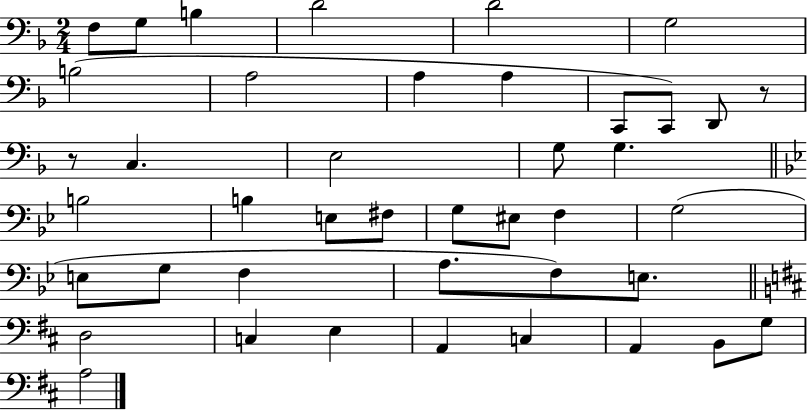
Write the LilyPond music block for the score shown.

{
  \clef bass
  \numericTimeSignature
  \time 2/4
  \key f \major
  f8 g8 b4 | d'2 | d'2 | g2 | \break b2( | a2 | a4 a4 | c,8 c,8) d,8 r8 | \break r8 c4. | e2 | g8 g4. | \bar "||" \break \key g \minor b2 | b4 e8 fis8 | g8 eis8 f4 | g2( | \break e8 g8 f4 | a8. f8) e8. | \bar "||" \break \key d \major d2 | c4 e4 | a,4 c4 | a,4 b,8 g8 | \break a2 | \bar "|."
}